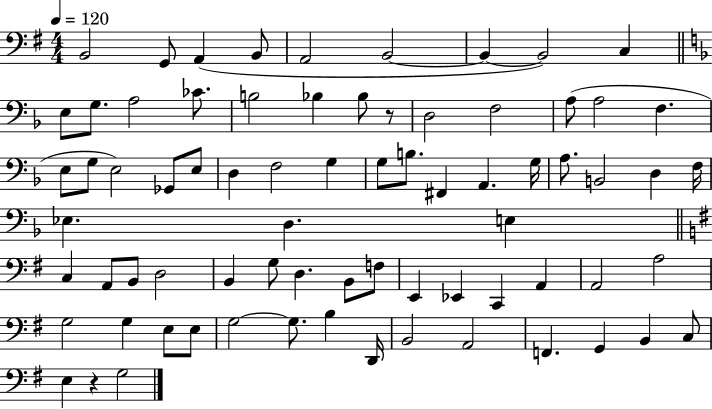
X:1
T:
M:4/4
L:1/8
Q:1/4=120
K:G clef=bass
B,,4 G,, (A,,2 B,, | A,,4 B,,4- | B,,2- B,,4) C,2 ||
K:F clef=bass
E, G,3/2 A,4 _C3/2 | =B,4 _B,2 _B, z | D,4 F,4 | (A, A,4 F,3 |
E, G, E,4) _G,, E, | D,2 F,4 G,2 | G, =B,3/2 ^F,,2 A,,3 G,/2 | A,3/2 =B,,4 D,2 F,/2 |
_E,3 D,3 =E,2 ||
K:G clef=bass
C,2 A,, B,, D,4 | B,,2 G, D,3 B,, =F, | E,,2 _E,,2 C,,2 A,,2 | A,,4 A,4 |
G,4 G,2 E, E, | G,4- G,3/2 B,2 D,,/2 | B,,4 A,,4 | =F,,3 G,,2 B,,2 C, |
E,2 z2 G,4 |]